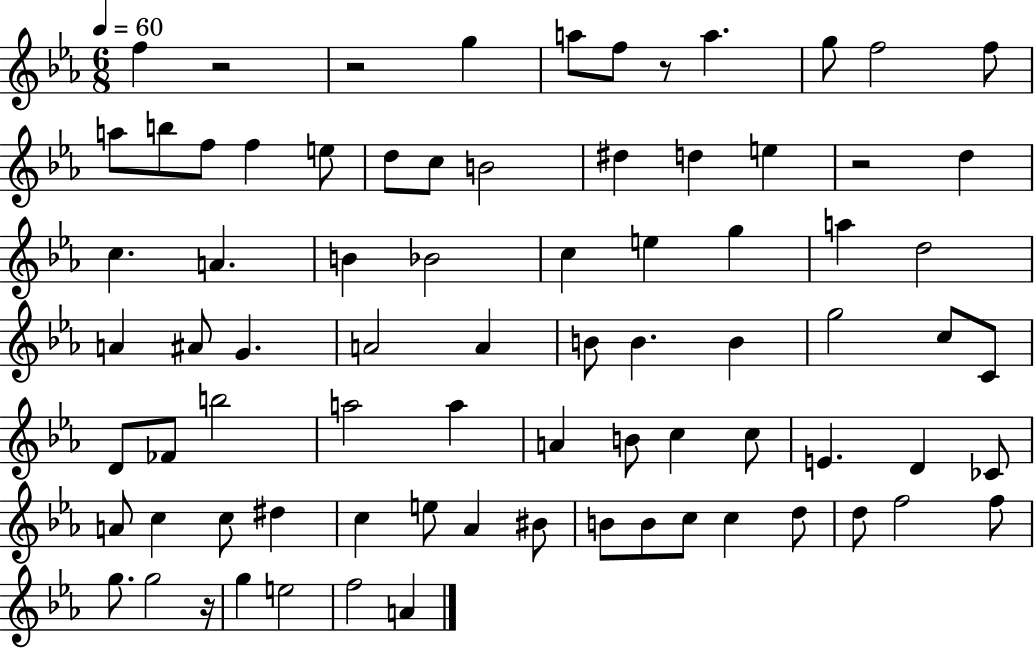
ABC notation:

X:1
T:
M:6/8
L:1/8
Q:1/4=60
K:Eb
f2 z4 | z4 g2 | =a f z =a3 | g f4 f |
=a =b f f2 =e | d c =B4 | ^d2 =d2 =e2 | z4 d2 |
c3 =A3 | =B2 _B4 | c2 =e2 g2 | =a2 d4 |
=A2 ^A G3 | =A4 =A2 | =B =B3 =B2 | g4 c C |
D _F =b4 | =a4 =a2 | =A2 =B c2 c | =E3 D2 _C |
=A c2 c ^d2 | c2 =e A2 ^B | =B =B c c2 d | d f4 f |
g3/2 g4 z/2 | g2 =e4 | f4 =A2 |]